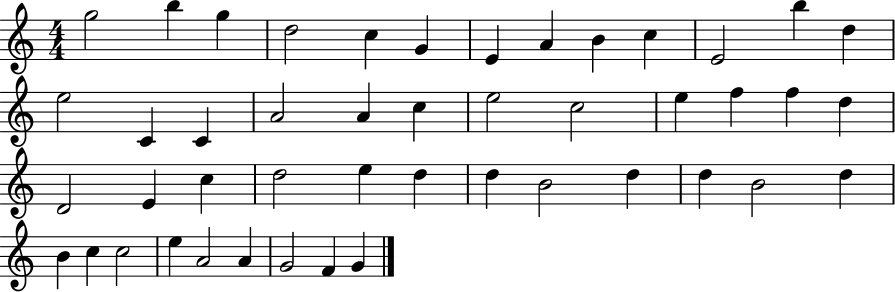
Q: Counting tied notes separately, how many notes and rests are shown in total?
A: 46